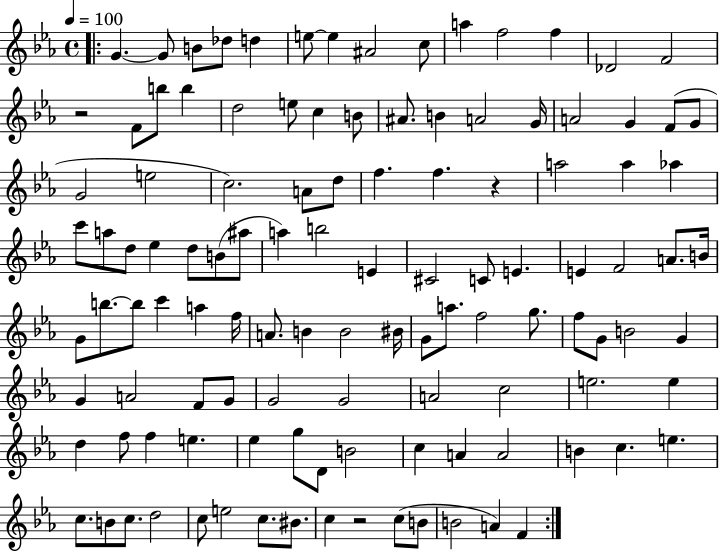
{
  \clef treble
  \time 4/4
  \defaultTimeSignature
  \key ees \major
  \tempo 4 = 100
  \repeat volta 2 { \bar ".|:" g'4.~ g'8 b'8 des''8 d''4 | e''8~ e''4 ais'2 c''8 | a''4 f''2 f''4 | des'2 f'2 | \break r2 f'8 b''8 b''4 | d''2 e''8 c''4 b'8 | ais'8. b'4 a'2 g'16 | a'2 g'4 f'8( g'8 | \break g'2 e''2 | c''2.) a'8 d''8 | f''4. f''4. r4 | a''2 a''4 aes''4 | \break c'''8 a''8 d''8 ees''4 d''8 b'8( ais''8 | a''4) b''2 e'4 | cis'2 c'8 e'4. | e'4 f'2 a'8. b'16 | \break g'8 b''8.~ b''8 c'''4 a''4 f''16 | a'8. b'4 b'2 bis'16 | g'8 a''8. f''2 g''8. | f''8 g'8 b'2 g'4 | \break g'4 a'2 f'8 g'8 | g'2 g'2 | a'2 c''2 | e''2. e''4 | \break d''4 f''8 f''4 e''4. | ees''4 g''8 d'8 b'2 | c''4 a'4 a'2 | b'4 c''4. e''4. | \break c''8. b'8 c''8. d''2 | c''8 e''2 c''8. bis'8. | c''4 r2 c''8( b'8 | b'2 a'4) f'4 | \break }
}